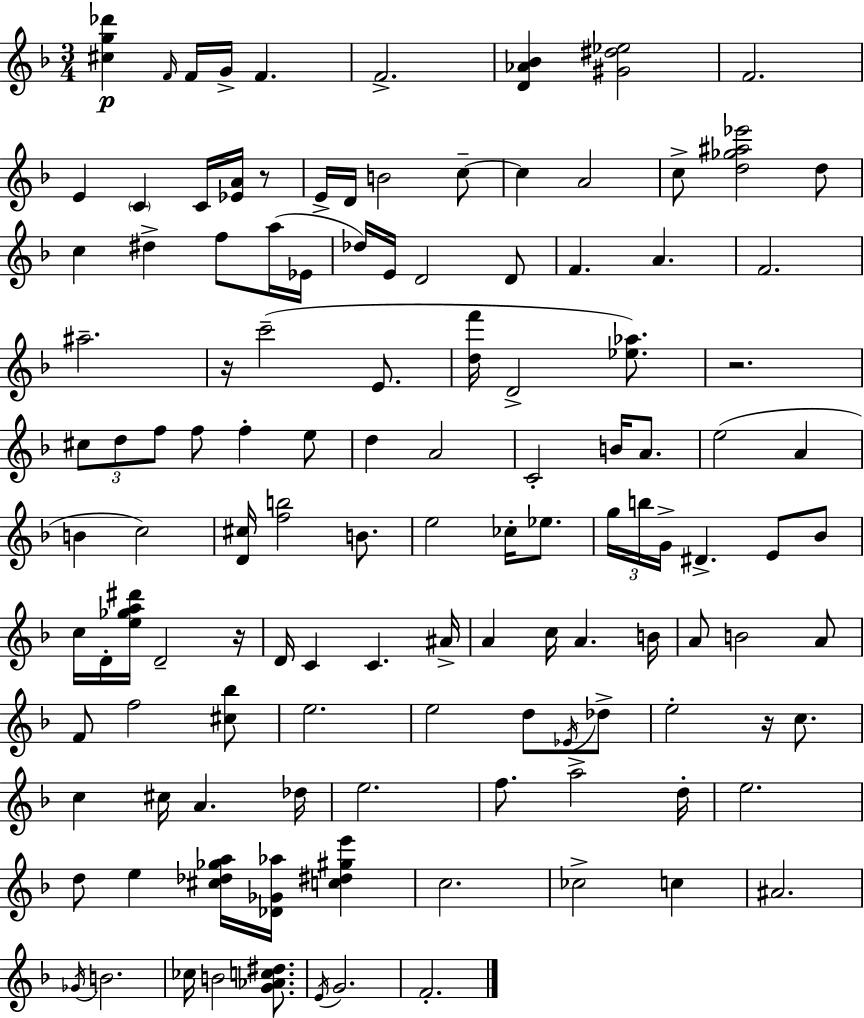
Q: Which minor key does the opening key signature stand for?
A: D minor